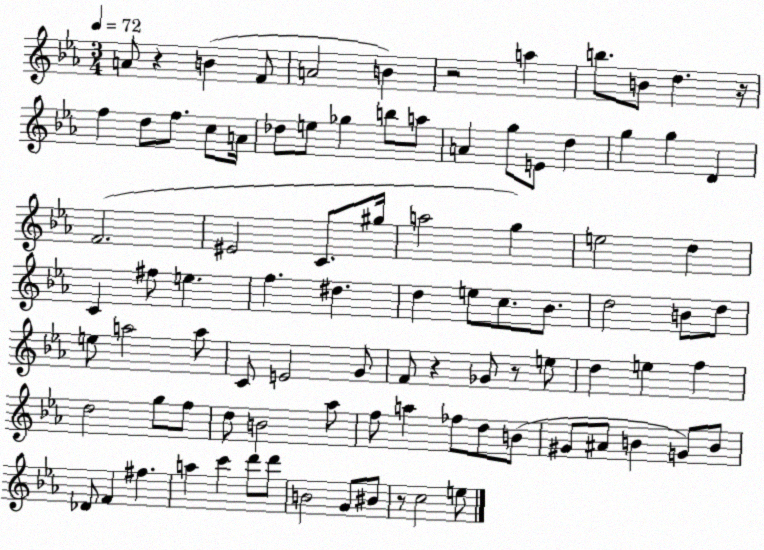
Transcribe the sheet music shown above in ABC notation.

X:1
T:
M:3/4
L:1/8
Q:1/4=72
K:Eb
=A z2 (=B2 F | =A4 =B2) | z4 =a2 | =b3/2 =B d3 z/2 |
f2 d f3/2 c =A/2 | _d =e _g2 =b =a | =A2 g =E d2 | g2 g2 D2 |
(F6 | ^E4 C3/2 ^g/2 | =a4 g2) | =e4 d2 |
C2 ^f =e3 | f3 ^d3 | d2 =e c3/2 B3/2 | d4 =B d |
=e =a4 =a | C =E4 G | F z2 _G z =e | d2 =e2 f2 |
d4 g f | d =B4 a | f =a2 _f d (=B | ^G ^A =B2 =G) =B |
_D F2 ^f3 | =a2 c'2 d' d' | =B4 G ^B | z c4 =e |]